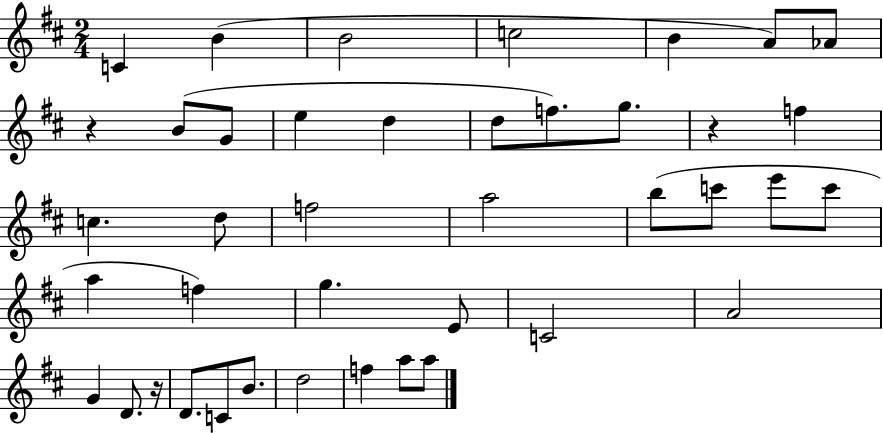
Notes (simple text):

C4/q B4/q B4/h C5/h B4/q A4/e Ab4/e R/q B4/e G4/e E5/q D5/q D5/e F5/e. G5/e. R/q F5/q C5/q. D5/e F5/h A5/h B5/e C6/e E6/e C6/e A5/q F5/q G5/q. E4/e C4/h A4/h G4/q D4/e. R/s D4/e. C4/e B4/e. D5/h F5/q A5/e A5/e